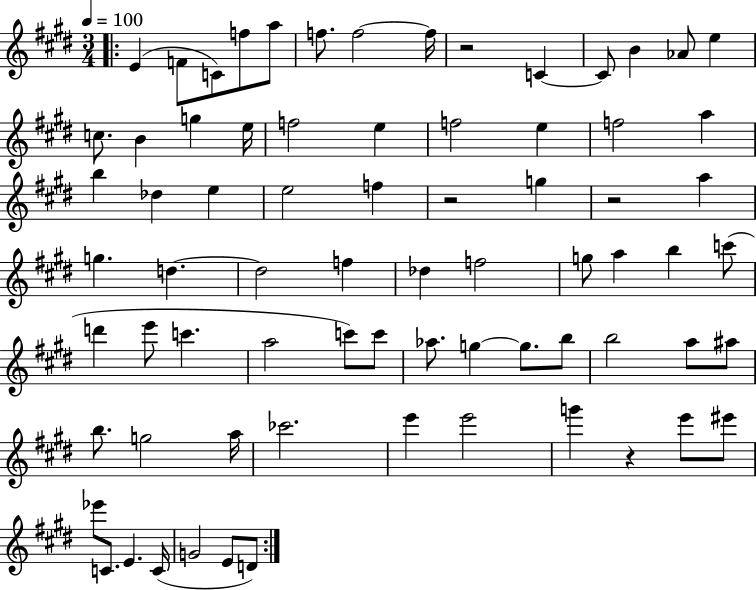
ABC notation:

X:1
T:
M:3/4
L:1/8
Q:1/4=100
K:E
|: (E2 =F =C) =f a | =f3/2 =f4- =f/2 | z4 =C2- | =C B2 _A e2 |
=c3/2 B2 =g2 e/2 | =f4 e2 | =f4 e2 | =f4 a2 |
b2 _d2 e2 | e4 =f2 | z4 =g2 | z4 a2 |
=g3 =d3- | =d4 =f2 | _d2 =f4 | =g a2 b2 (=c' |
=d'2 e' =c'3 | a4 =c') =c' | _a3/2 =g2- =g3/2 b | b4 a ^a |
b3/2 =g4 a/2 | _c'6 | e'2 e'4 | =g'2 z2 e' ^e' |
_e' =C3/2 =E3 (=C/2 | =G4 E =D) :|